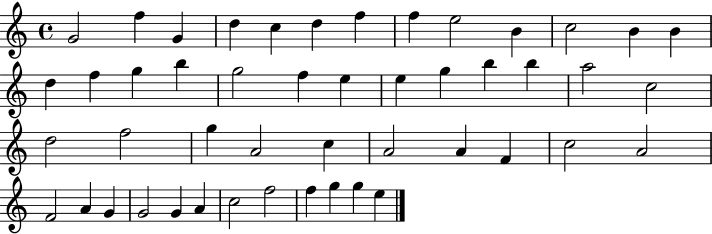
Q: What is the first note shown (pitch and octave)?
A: G4